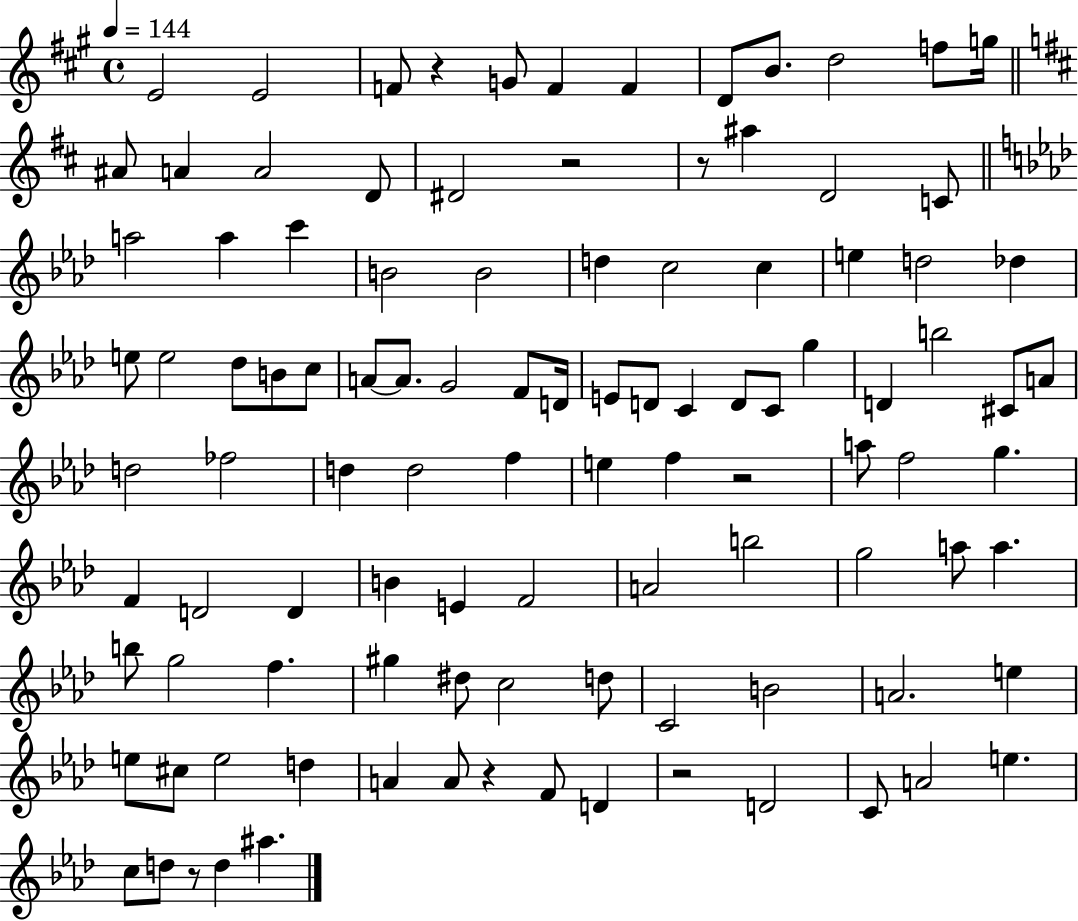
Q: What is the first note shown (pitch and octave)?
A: E4